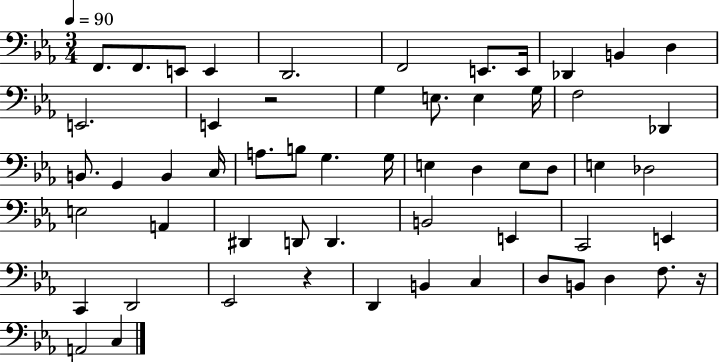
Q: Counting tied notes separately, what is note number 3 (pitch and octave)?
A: E2